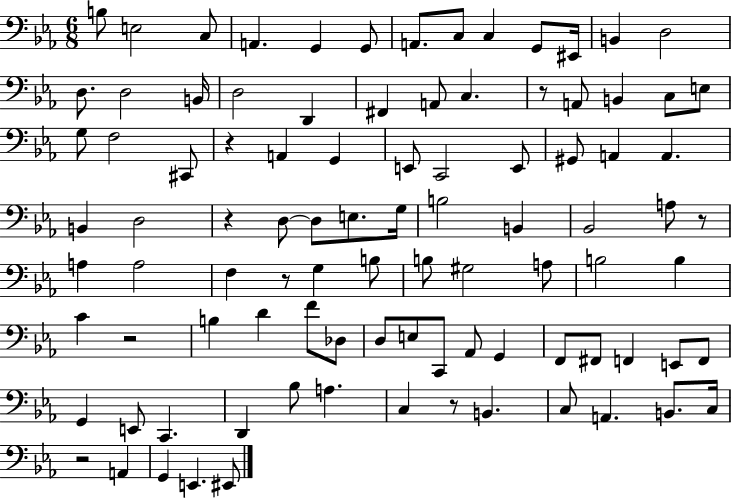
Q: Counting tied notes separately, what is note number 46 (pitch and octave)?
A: A3